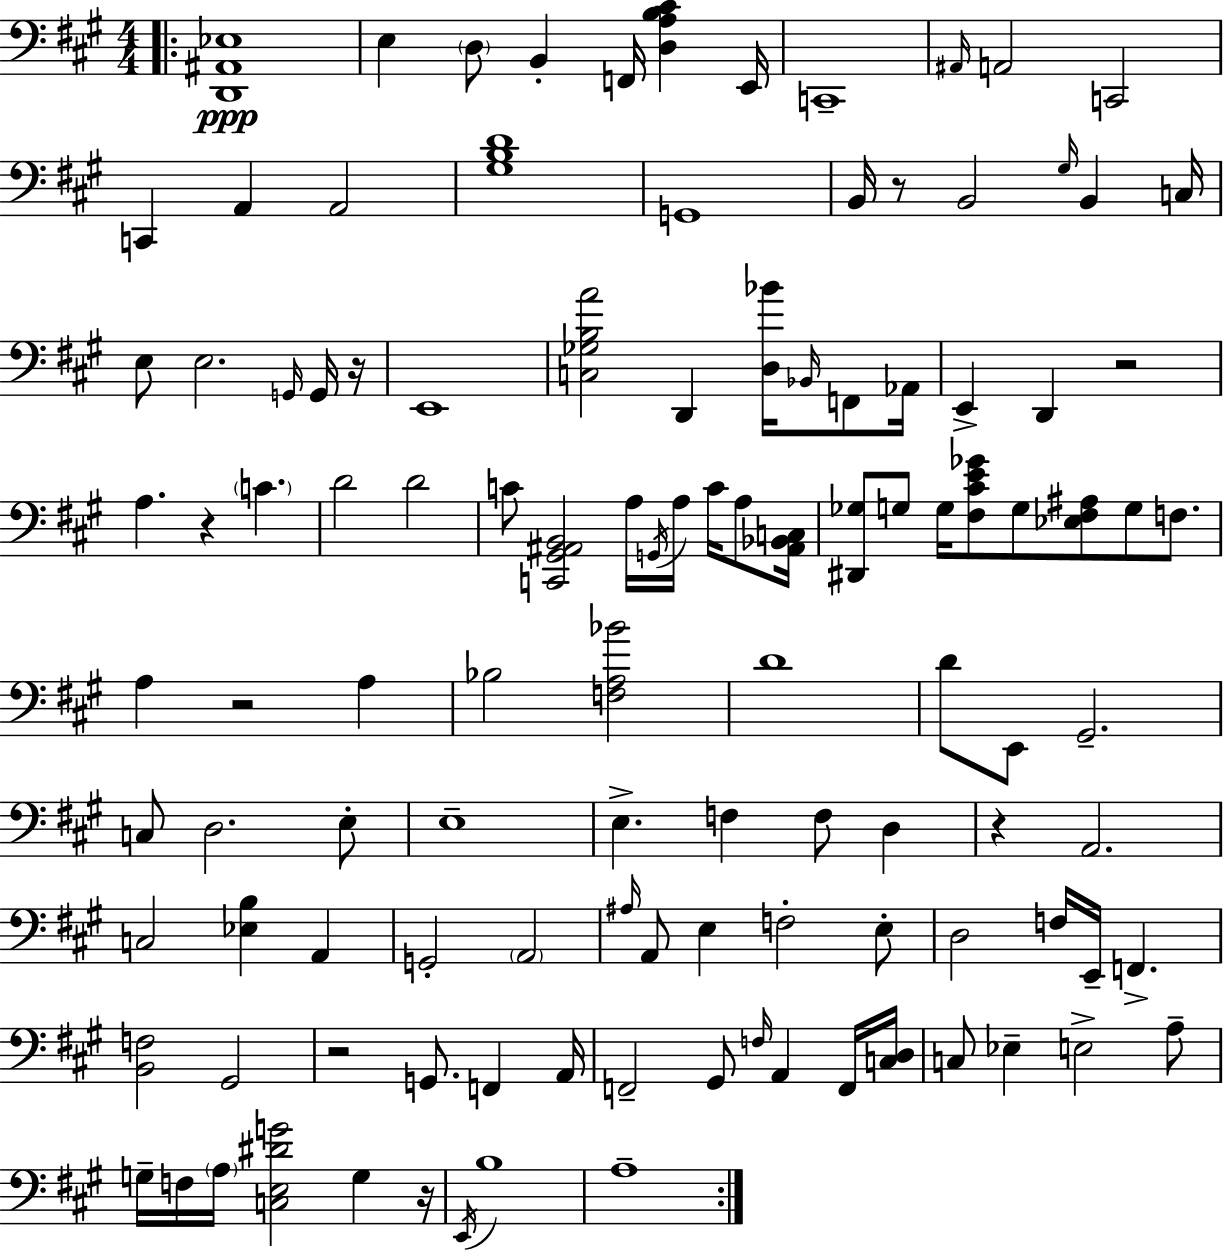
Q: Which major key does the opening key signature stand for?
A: A major